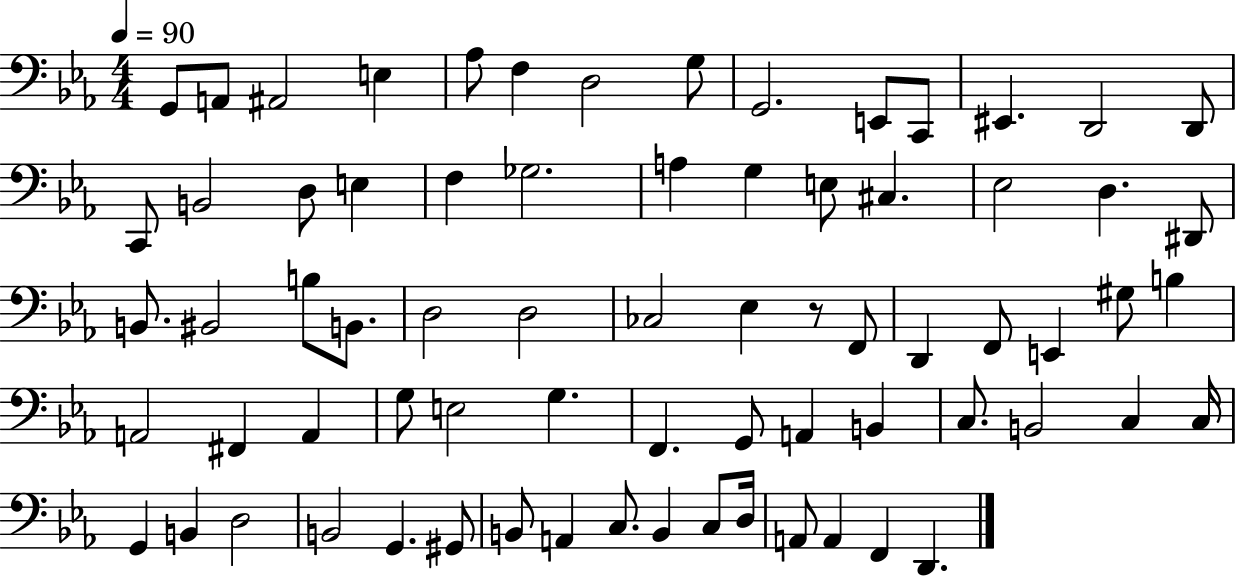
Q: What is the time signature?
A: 4/4